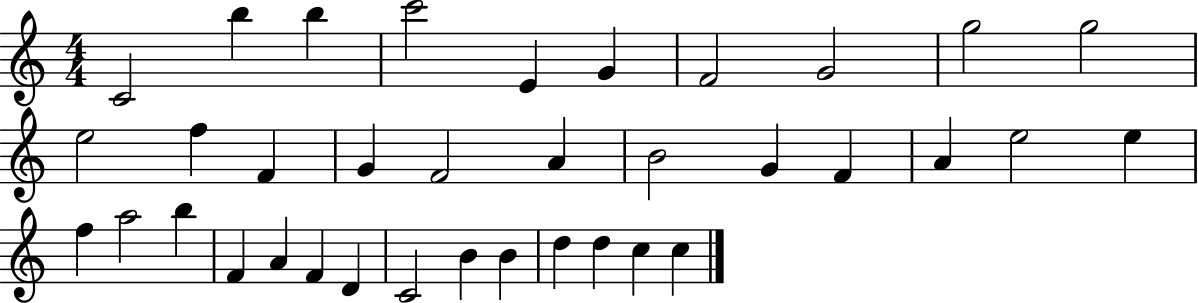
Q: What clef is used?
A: treble